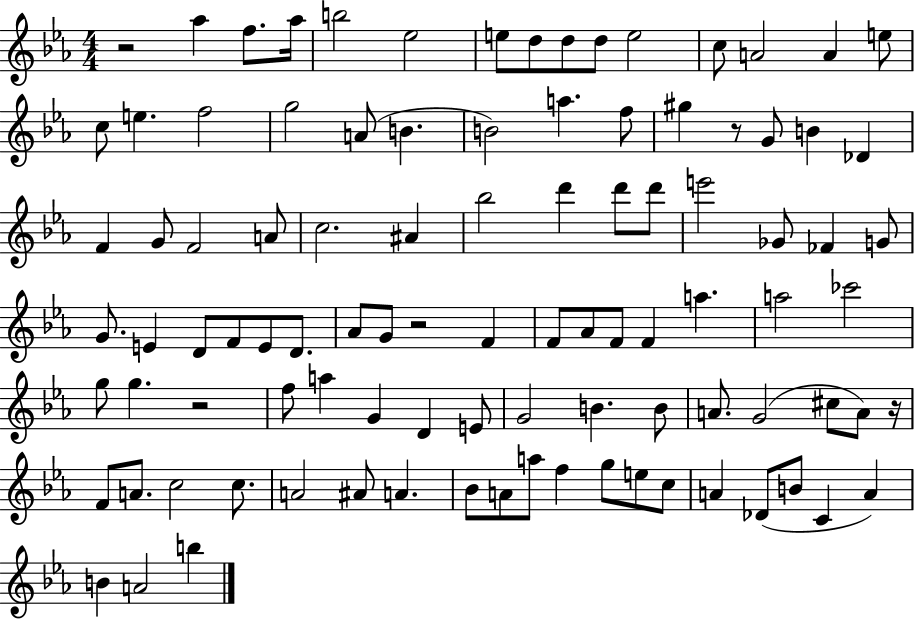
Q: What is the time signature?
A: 4/4